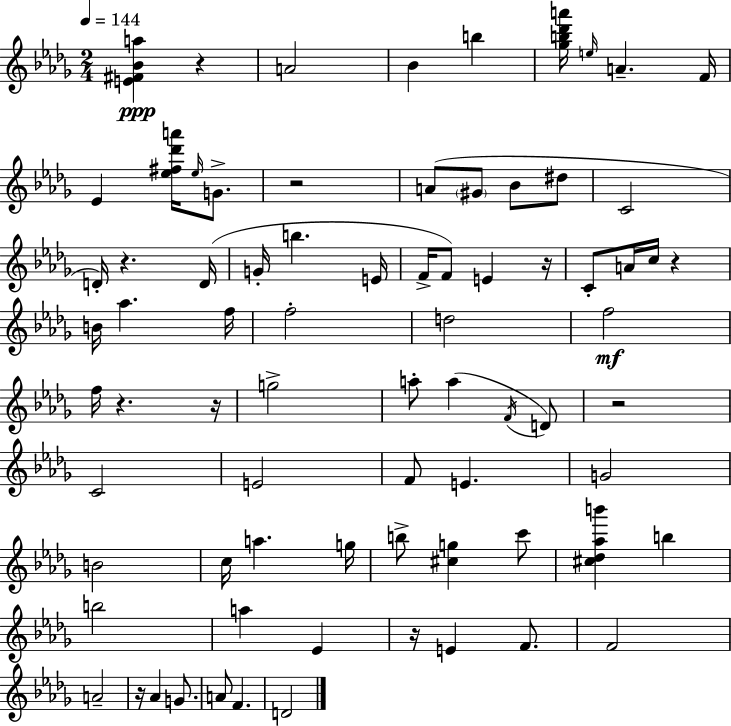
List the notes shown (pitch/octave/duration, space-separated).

[E4,F#4,Bb4,A5]/q R/q A4/h Bb4/q B5/q [Gb5,B5,Db6,A6]/s {E5/s} A4/q. F4/s Eb4/q [Eb5,F#5,Db6,A6]/s {Eb5/s} G4/e. R/h A4/e G#4/e Bb4/e D#5/e C4/h D4/s R/q. D4/s G4/s B5/q. E4/s F4/s F4/e E4/q R/s C4/e A4/s C5/s R/q B4/s Ab5/q. F5/s F5/h D5/h F5/h F5/s R/q. R/s G5/h A5/e A5/q {F4/s} D4/e R/h C4/h E4/h F4/e E4/q. G4/h B4/h C5/s A5/q. G5/s B5/e [C#5,G5]/q C6/e [C#5,Db5,Ab5,B6]/q B5/q B5/h A5/q Eb4/q R/s E4/q F4/e. F4/h A4/h R/s Ab4/q G4/e. A4/e F4/q. D4/h